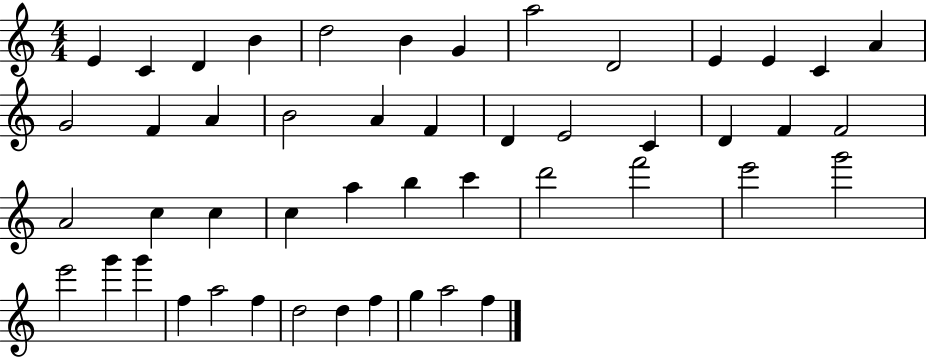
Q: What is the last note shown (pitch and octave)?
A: F5